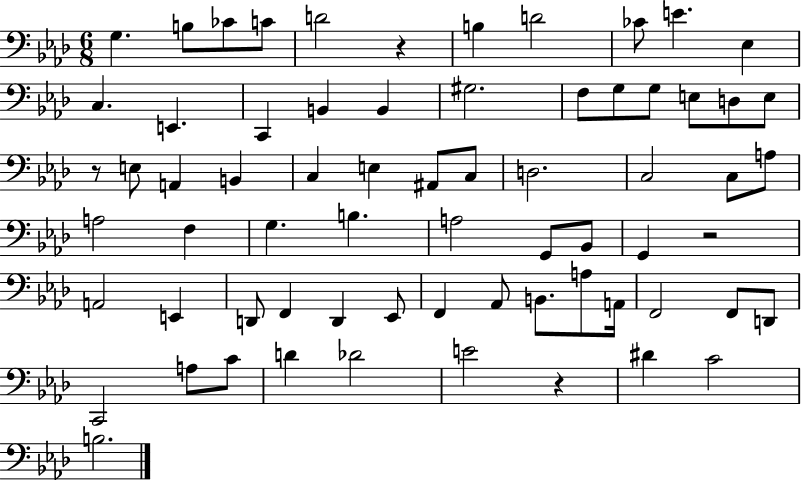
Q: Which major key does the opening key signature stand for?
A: Ab major